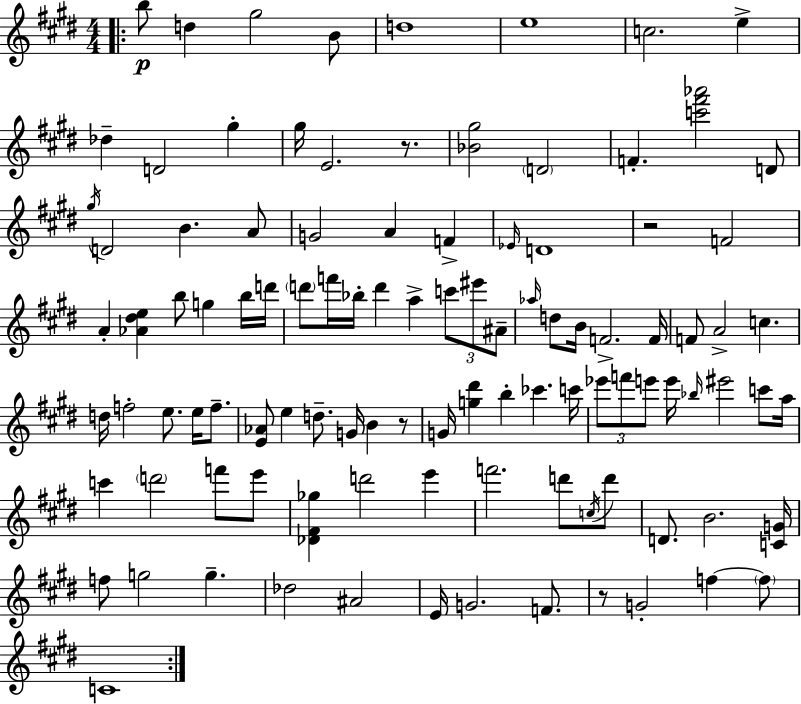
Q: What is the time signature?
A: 4/4